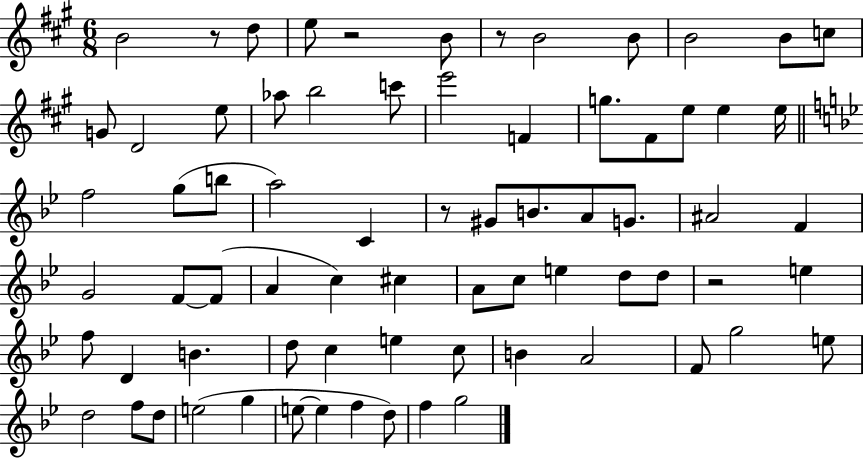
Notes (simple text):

B4/h R/e D5/e E5/e R/h B4/e R/e B4/h B4/e B4/h B4/e C5/e G4/e D4/h E5/e Ab5/e B5/h C6/e E6/h F4/q G5/e. F#4/e E5/e E5/q E5/s F5/h G5/e B5/e A5/h C4/q R/e G#4/e B4/e. A4/e G4/e. A#4/h F4/q G4/h F4/e F4/e A4/q C5/q C#5/q A4/e C5/e E5/q D5/e D5/e R/h E5/q F5/e D4/q B4/q. D5/e C5/q E5/q C5/e B4/q A4/h F4/e G5/h E5/e D5/h F5/e D5/e E5/h G5/q E5/e E5/q F5/q D5/e F5/q G5/h